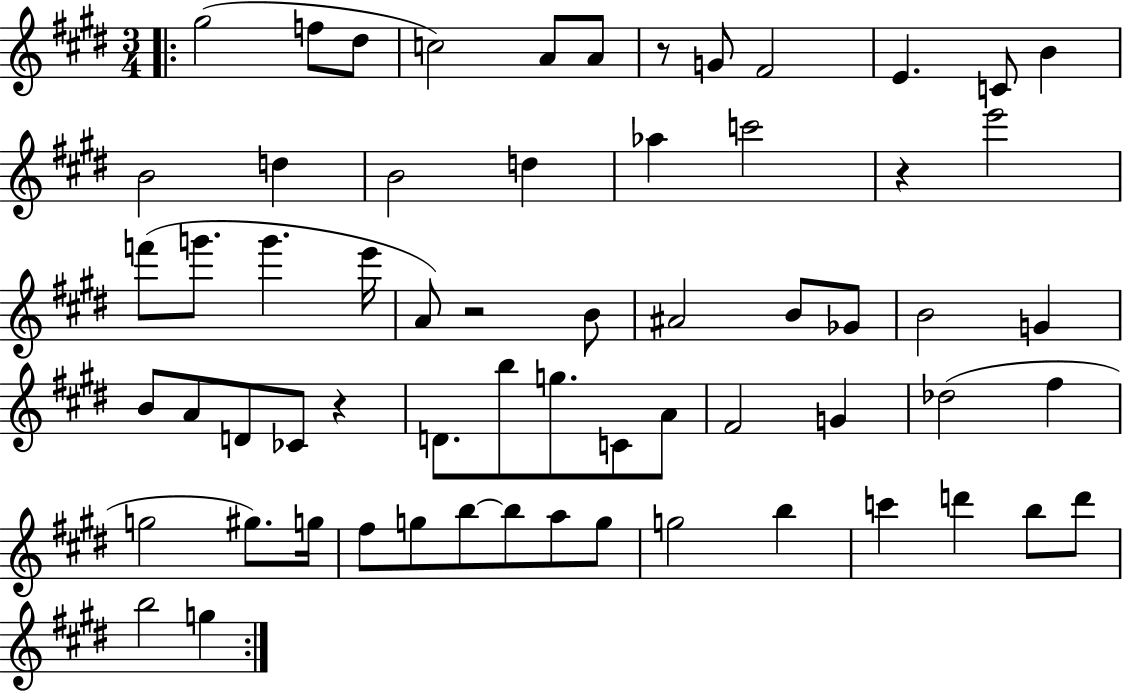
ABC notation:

X:1
T:
M:3/4
L:1/8
K:E
|: (g4 =f d | =c4) A A | z =G F4 | E3 =C B2 |
B4 =d2 | B4 =d2 | _a2 =c'4 | z2 e'4 |
(=f' =g'3/2 =g'3 e'/2 | A) z4 B | ^A4 B _G | B4 =G2 |
B A =D _C z2 | =D3/2 b =g3/2 =C A | F4 =G2 | (_d4 f2 |
=g4 ^g3/2) =g/2 | f =g b- b a =g | =g4 b2 | =c'2 =d'2 b =d' |
b4 =g2 :|